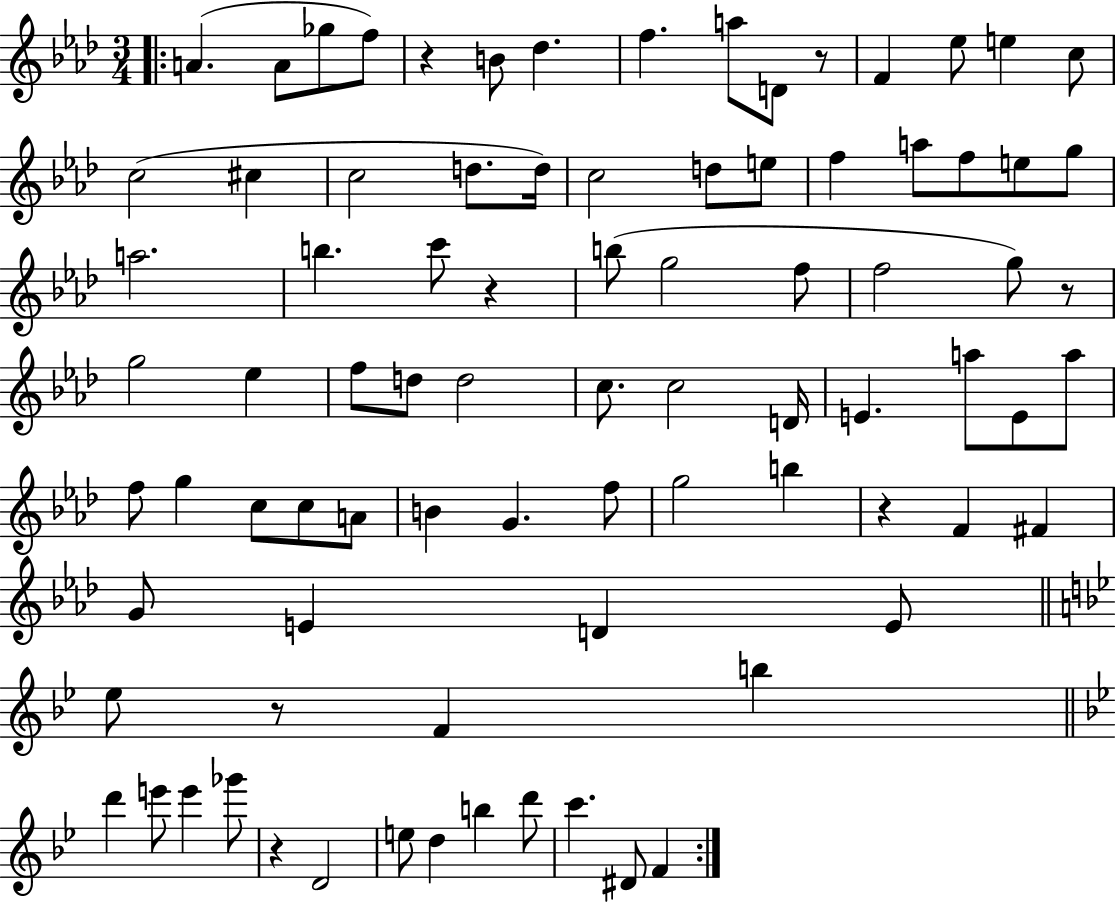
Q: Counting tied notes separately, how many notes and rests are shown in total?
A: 84